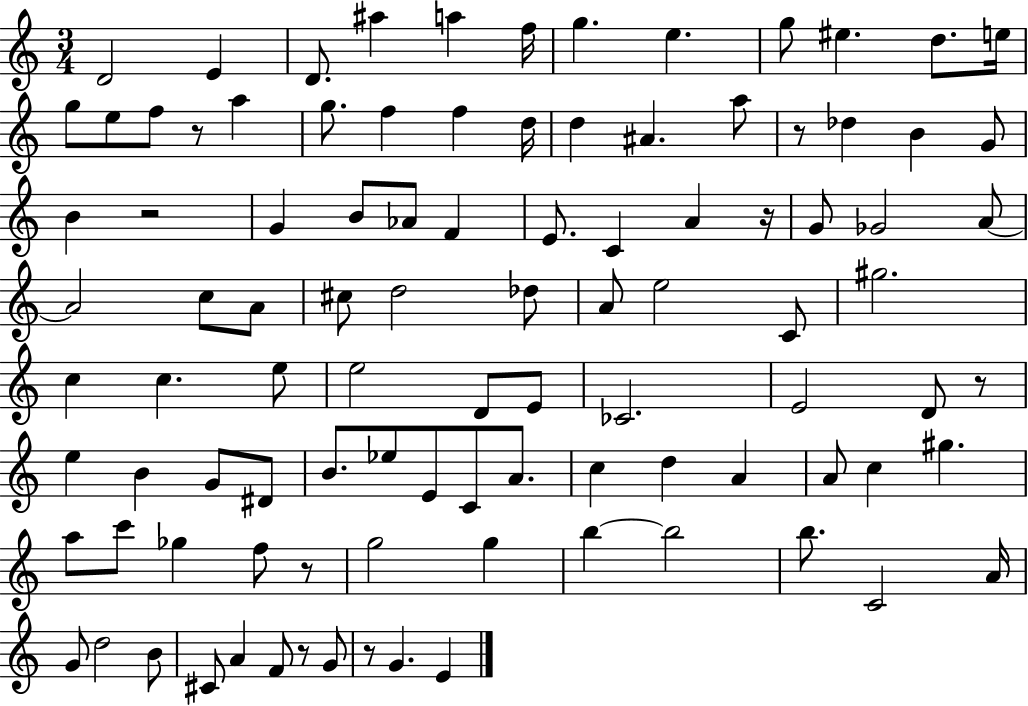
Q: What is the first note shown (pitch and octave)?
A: D4